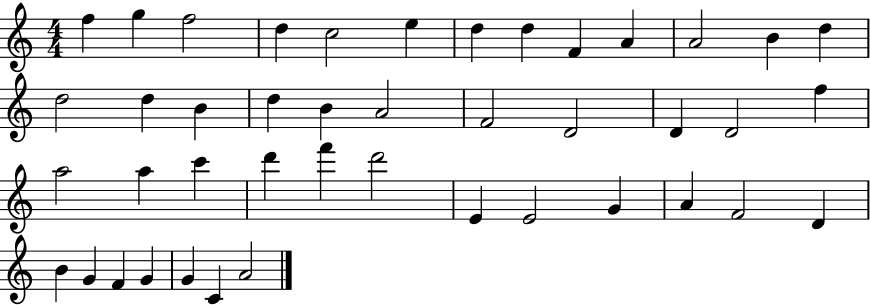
{
  \clef treble
  \numericTimeSignature
  \time 4/4
  \key c \major
  f''4 g''4 f''2 | d''4 c''2 e''4 | d''4 d''4 f'4 a'4 | a'2 b'4 d''4 | \break d''2 d''4 b'4 | d''4 b'4 a'2 | f'2 d'2 | d'4 d'2 f''4 | \break a''2 a''4 c'''4 | d'''4 f'''4 d'''2 | e'4 e'2 g'4 | a'4 f'2 d'4 | \break b'4 g'4 f'4 g'4 | g'4 c'4 a'2 | \bar "|."
}